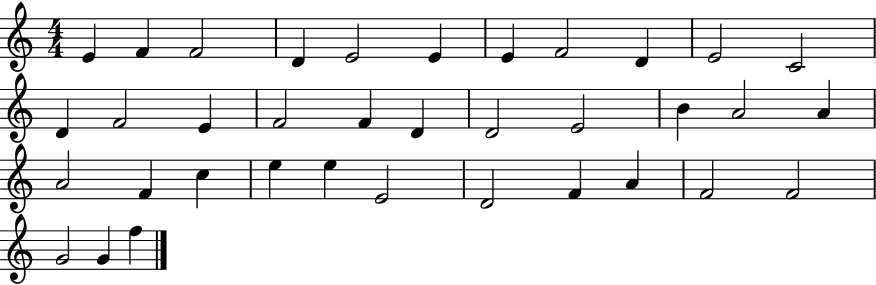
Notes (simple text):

E4/q F4/q F4/h D4/q E4/h E4/q E4/q F4/h D4/q E4/h C4/h D4/q F4/h E4/q F4/h F4/q D4/q D4/h E4/h B4/q A4/h A4/q A4/h F4/q C5/q E5/q E5/q E4/h D4/h F4/q A4/q F4/h F4/h G4/h G4/q F5/q